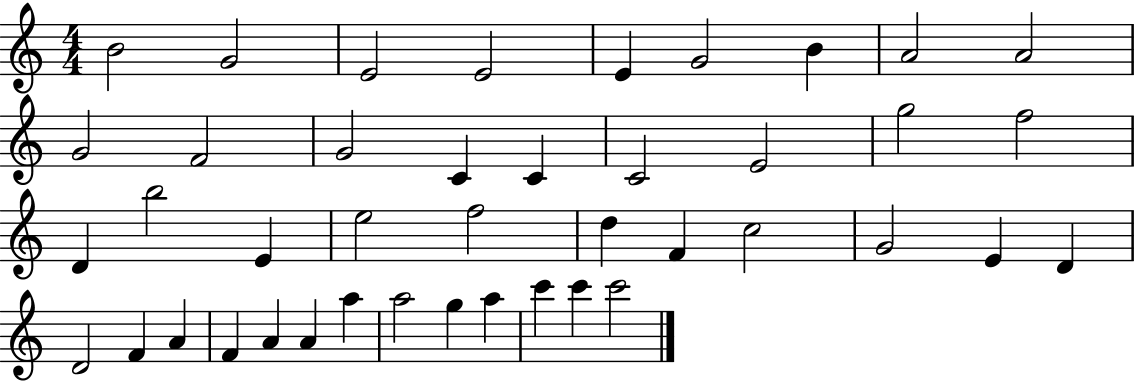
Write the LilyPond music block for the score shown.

{
  \clef treble
  \numericTimeSignature
  \time 4/4
  \key c \major
  b'2 g'2 | e'2 e'2 | e'4 g'2 b'4 | a'2 a'2 | \break g'2 f'2 | g'2 c'4 c'4 | c'2 e'2 | g''2 f''2 | \break d'4 b''2 e'4 | e''2 f''2 | d''4 f'4 c''2 | g'2 e'4 d'4 | \break d'2 f'4 a'4 | f'4 a'4 a'4 a''4 | a''2 g''4 a''4 | c'''4 c'''4 c'''2 | \break \bar "|."
}